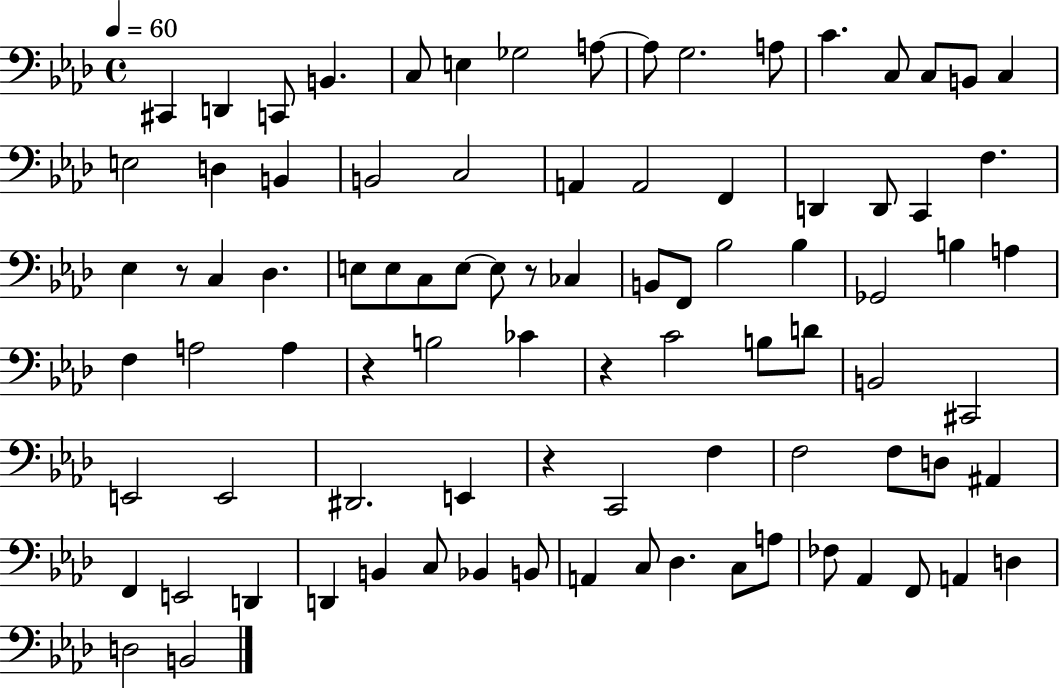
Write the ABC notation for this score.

X:1
T:
M:C
L:1/8
Q:1/4=60
K:Ab clef=bass
^C,,2 =D,,2 =C,, =B,,3 | C, =E,2 _G,4 =A,- | =A, G,6 =A, | C3 C, C, =B,, C,2 |
=E,4 =D,2 =B,,2 | =B,,4 C,4 | =A,,2 =A,,4 F,,2 | =D,,2 =D,, C,,2 F,3 |
E,2 z C,2 D,3 | =E, =E, C, =E,- =E, z _C,2 | =B,, F,, _B,4 _B,2 | _G,,4 =B,2 =A,2 |
F,2 =A,4 =A,2 | z2 =B,4 _C2 | z2 C4 =B, =D | =B,,4 ^C,,4 |
=E,,4 =E,,4 | ^D,,6 =E,,2 | z2 C,,4 F,2 | F,4 F, =D, ^A,,2 |
F,,2 =E,,4 =D,,2 | =D,,2 =B,,2 C, _B,,2 =B,, | =A,,2 C, D,3 C, =A, | _F, A,,2 =F,, =A,,2 =D,2 |
=D,4 =B,,4 |]